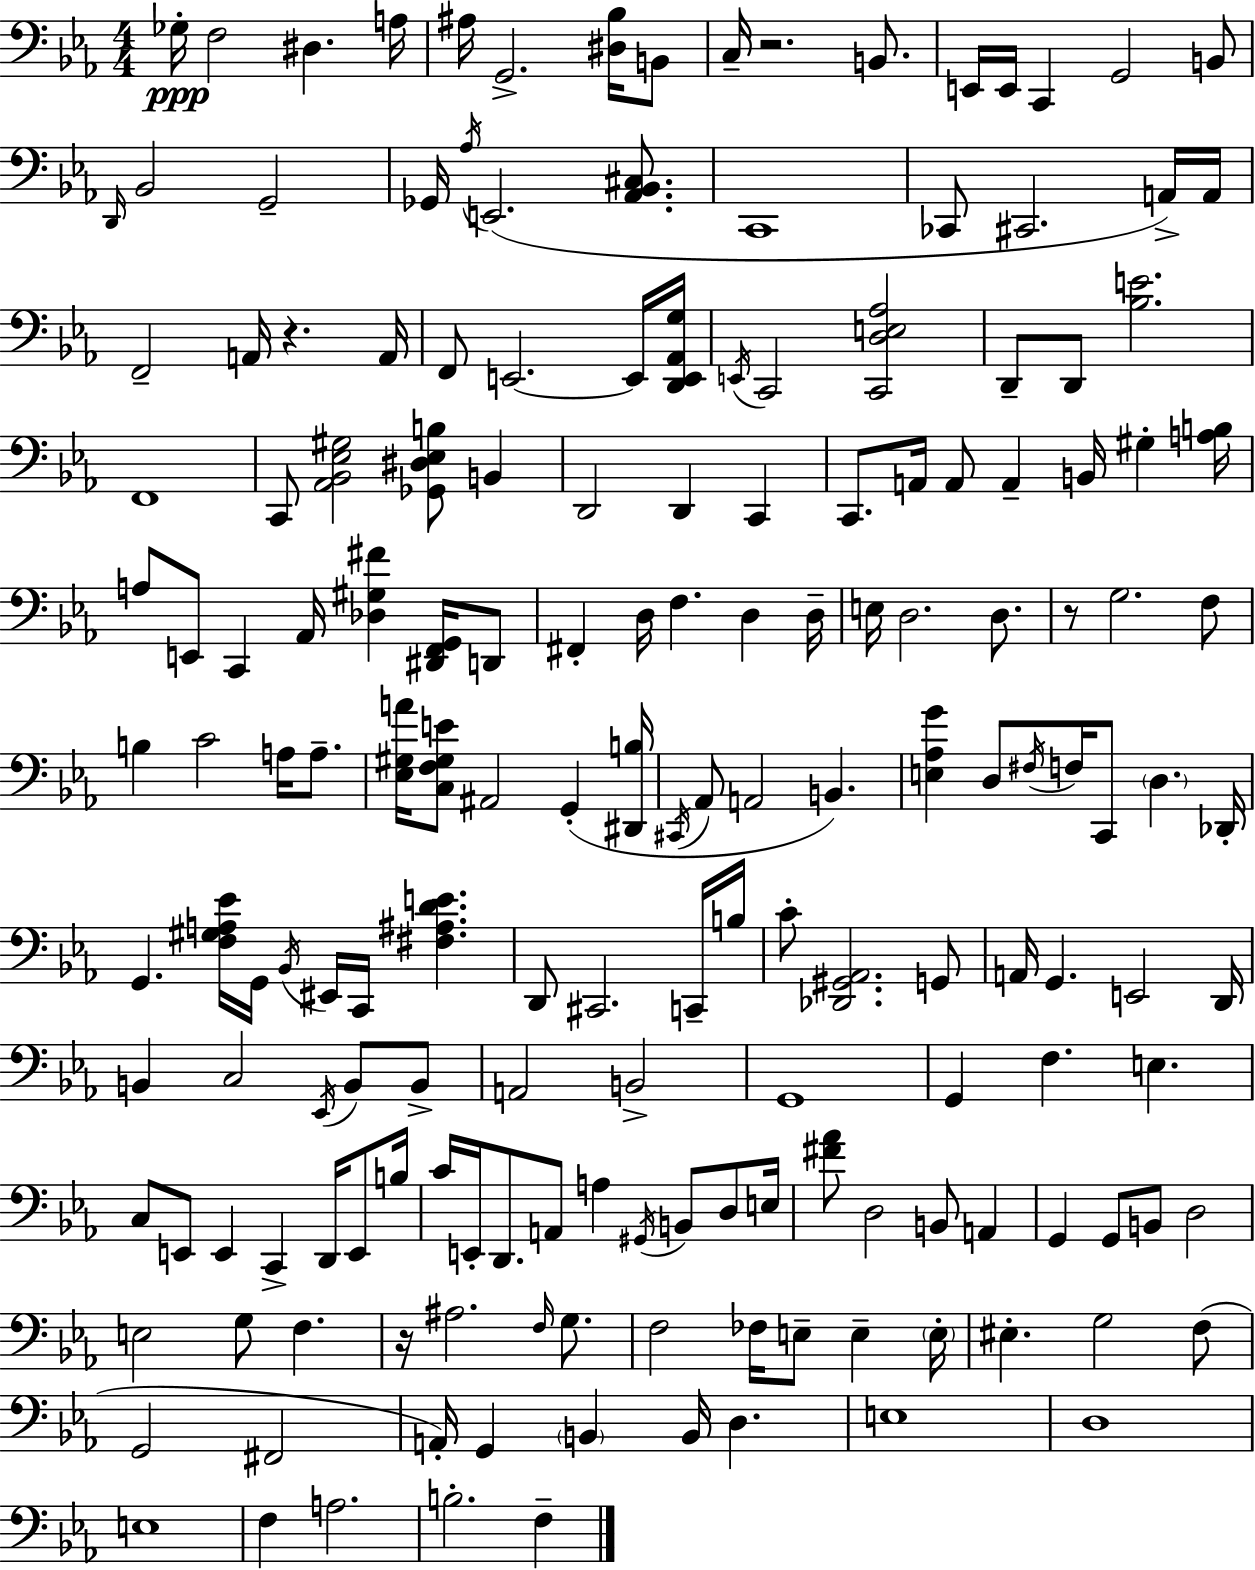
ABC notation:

X:1
T:
M:4/4
L:1/8
K:Cm clef=bass
!ppp!._G,/2 F,4 ^D,3 =A,/2 | ^A,/2 !accent!G,,6 [^D,B,]/2 =B,, | !tenuto!C,/2 z6 =B,,3/2 | =E,,/2 =E,,/2 C,,2 G,,4 =B,, |
{D,,/2} B,,4 !tenuto!G,,4 | _G,,/2 {/A,/2} (=E,,6 [A,,B,,^C,]3/2 | C,,8 | _C,, ^C,,6 !accent!=A,,/2) =A,,/2 |
!tenuto!F,,4 =A,,/2 z3 =A,,/2 | F,, =E,,6- =E,,/2 [D,,=E,,A,,G,]/2 | {/=E,,/2} C,,4 [C,,D,=E,A,]4 | !tenuto!D,, D,, [B,=E]6 |
F,,8 | C,, [A,,B,,E,^G,]4 [_G,,^D,E,=B,] =B,,2 | D,,4 D,,2 C,,2 | C,,3/2 =A,,/2 =A,, !tenuto!=A,,2 =B,,/2 .^G,2 [=A,=B,]/2 |
=A, =E,, C,,2 _A,,/2 [_D,^G,^F]2 [^D,,=F,,=G,,]/2 =D,, | .^F,,2 D,/2 =F,3 D,2 !tenuto!D,/2 | =E,/2 D,6 D,3/2 | z G,6 F, |
=B,2 C4 =A,/2 !tenuto!=A,3/2 | [E,^G,=A]/2 [C,F,^G,=E] ^A,,4 (.=G,,2 [^D,,=B,]/2 | {/^C,,/2} A,, =A,,4 =B,,3) | [=E,A,G]2 D, {/^F,/2} =F,/2 C,, D,3 ._D,,/2 |
G,,3 [F,^G,=A,E]/2 =G,,/2 {/B,,/2} ^E,,/2 C,,/2 [^F,^A,D=E]3 | D,, ^C,,6 !tenuto!=C,,/2 =B,/2 | .C [_D,,^G,,A,,]6 =G,, | =A,,/2 G,,3 =E,,4 D,,/2 |
=B,,2 C,4 {/E,,/2} =B,, !accent!=B,, | =A,,4 !accent!=B,,4 | G,,8 | G,,2 F,3 =E,3 |
C, =E,, =E,,2 !accent!C,,2 D,,/2 =E,, =B,/2 | C/2 .=E,,/2 D,,3/2 =A,, =A,2 {/^G,,/2} =B,, D, =E,/2 | [^FA] D,4 =B,, =A,,2 | G,,2 G,, =B,, D,4 |
=E,4 G, F,3 | z/2 ^A,6 {F,/2} G,3/2 | F,4 _F,/2 !tenuto!=E, !tenuto!=E,2 .=E,/2 | .^E,3 G,4 (F, |
G,,4 ^F,,4 | .=A,,/2) G,,2 =B,,2 =B,,/2 D,3 | =E,8 | D,8 |
=E,8 | F,2 =A,6 | .=B,6 !tenuto!F,2 |]